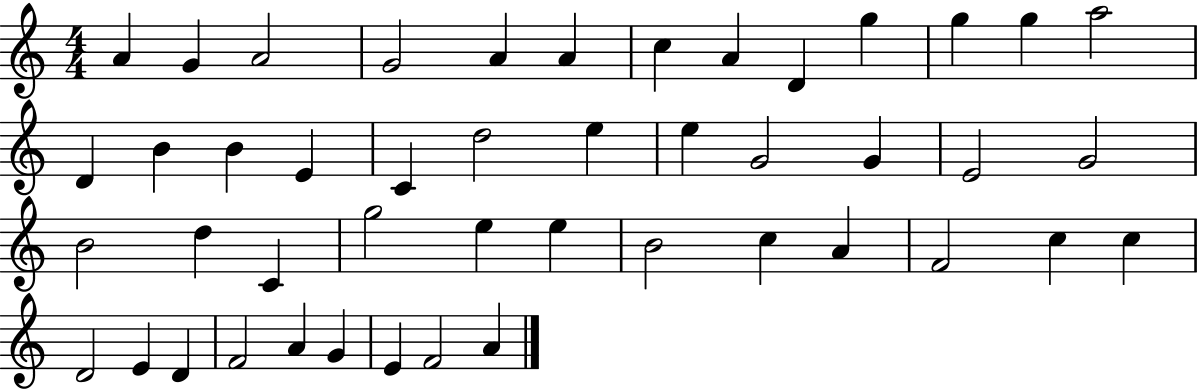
A4/q G4/q A4/h G4/h A4/q A4/q C5/q A4/q D4/q G5/q G5/q G5/q A5/h D4/q B4/q B4/q E4/q C4/q D5/h E5/q E5/q G4/h G4/q E4/h G4/h B4/h D5/q C4/q G5/h E5/q E5/q B4/h C5/q A4/q F4/h C5/q C5/q D4/h E4/q D4/q F4/h A4/q G4/q E4/q F4/h A4/q